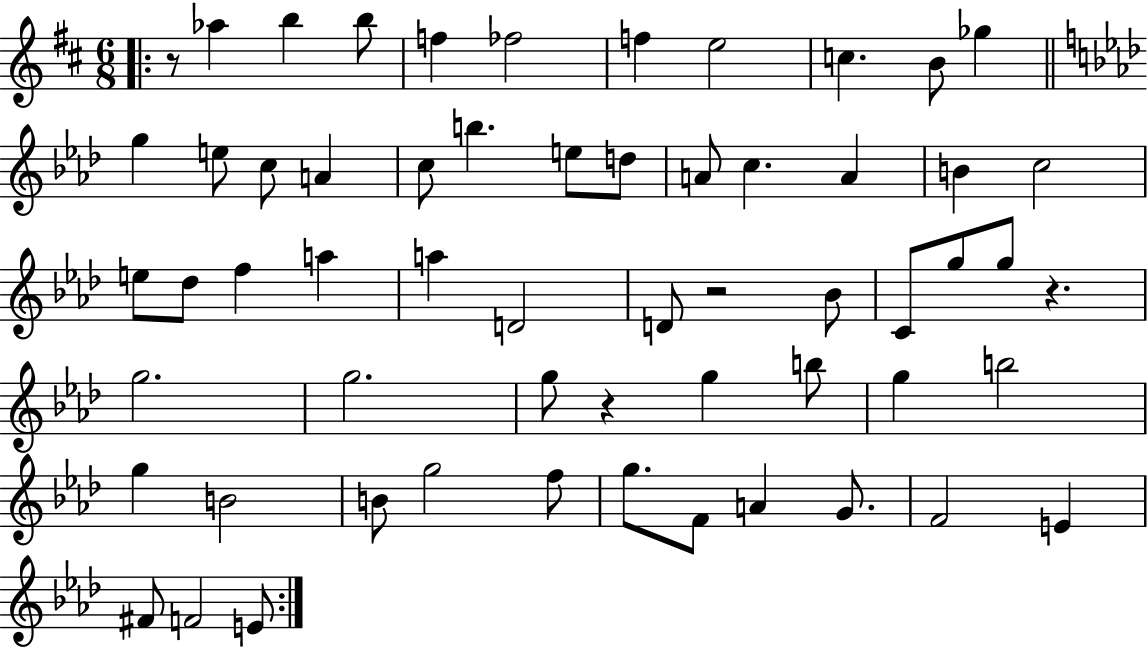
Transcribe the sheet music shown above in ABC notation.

X:1
T:
M:6/8
L:1/8
K:D
|: z _a2 b2 b | =f2 _f4 | =f2 e4 | =c3 B _g2 ||
K:Ab
g2 =e c =A2 | c =b3 =e =d | =A c3 =A2 | =B2 c4 |
=e d f2 =a2 | =a2 =D4 | =D z4 B | C g g z3 |
g6 | g6 | g z2 g2 =b | g2 =b4 |
g2 =B4 | =B g4 f | g3/2 F =A2 G3/2 | F4 =E2 |
^F =F4 =E :|